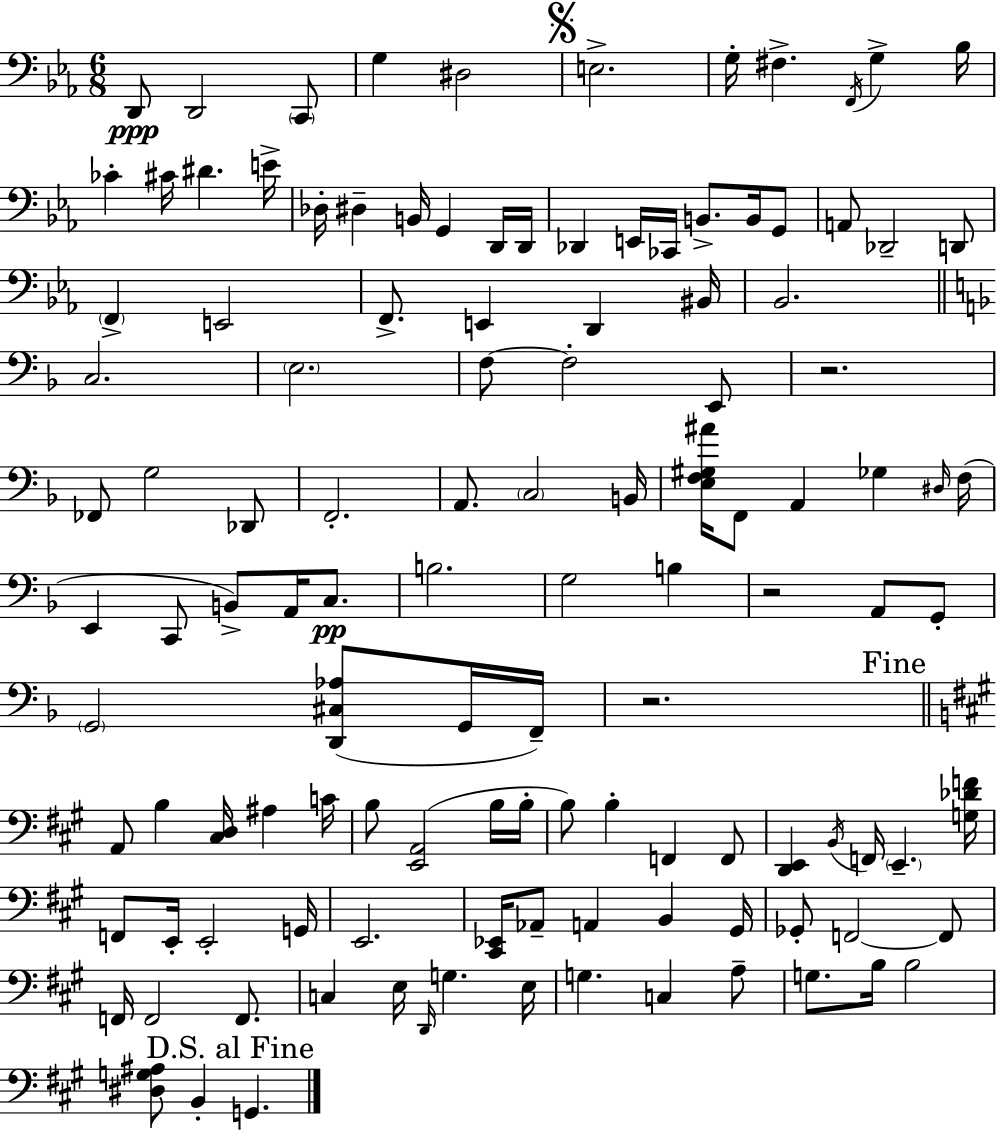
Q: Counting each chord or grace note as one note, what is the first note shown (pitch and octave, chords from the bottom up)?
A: D2